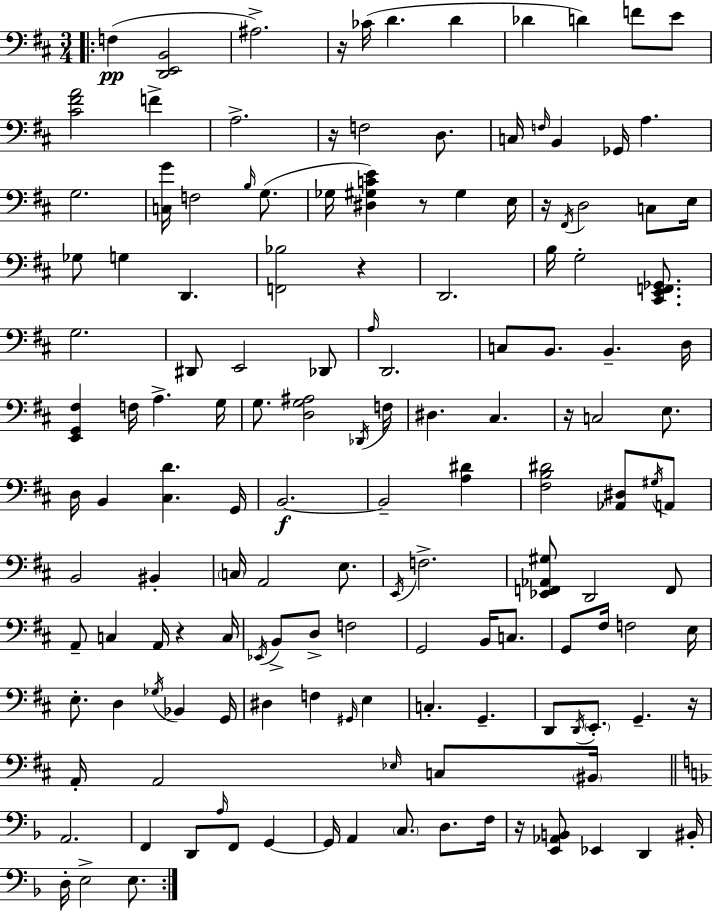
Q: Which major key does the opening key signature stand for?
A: D major